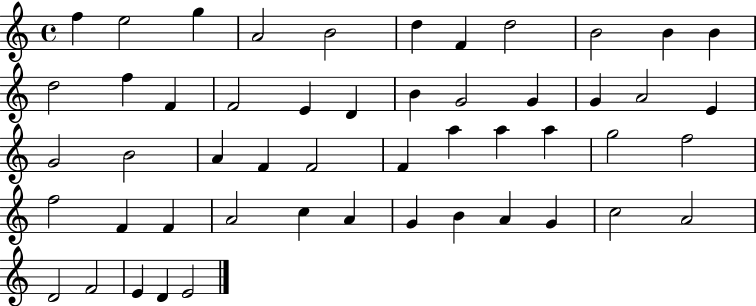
F5/q E5/h G5/q A4/h B4/h D5/q F4/q D5/h B4/h B4/q B4/q D5/h F5/q F4/q F4/h E4/q D4/q B4/q G4/h G4/q G4/q A4/h E4/q G4/h B4/h A4/q F4/q F4/h F4/q A5/q A5/q A5/q G5/h F5/h F5/h F4/q F4/q A4/h C5/q A4/q G4/q B4/q A4/q G4/q C5/h A4/h D4/h F4/h E4/q D4/q E4/h